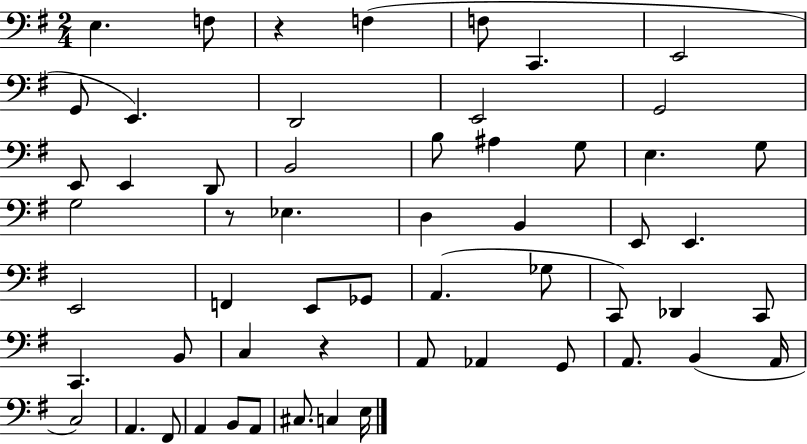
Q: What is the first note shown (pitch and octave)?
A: E3